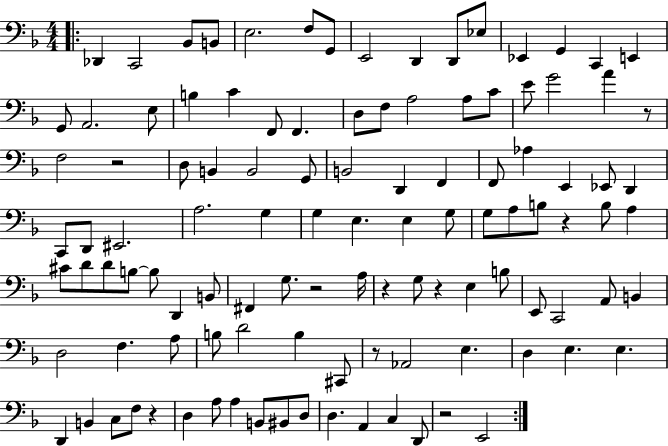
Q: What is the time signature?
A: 4/4